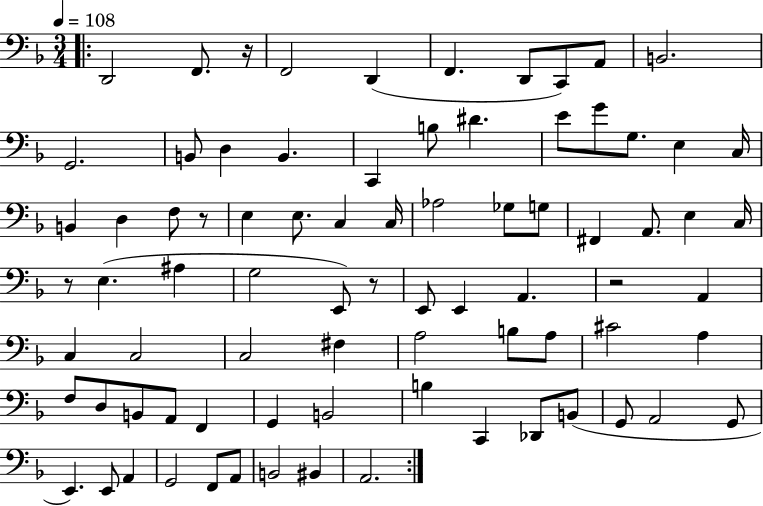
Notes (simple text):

D2/h F2/e. R/s F2/h D2/q F2/q. D2/e C2/e A2/e B2/h. G2/h. B2/e D3/q B2/q. C2/q B3/e D#4/q. E4/e G4/e G3/e. E3/q C3/s B2/q D3/q F3/e R/e E3/q E3/e. C3/q C3/s Ab3/h Gb3/e G3/e F#2/q A2/e. E3/q C3/s R/e E3/q. A#3/q G3/h E2/e R/e E2/e E2/q A2/q. R/h A2/q C3/q C3/h C3/h F#3/q A3/h B3/e A3/e C#4/h A3/q F3/e D3/e B2/e A2/e F2/q G2/q B2/h B3/q C2/q Db2/e B2/e G2/e A2/h G2/e E2/q. E2/e A2/q G2/h F2/e A2/e B2/h B#2/q A2/h.